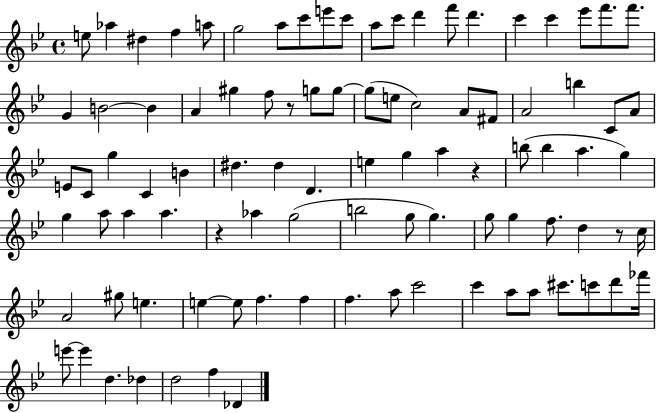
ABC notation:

X:1
T:
M:C
L:1/8
K:Bb
=e _a2 ^d2 f2 =a | g4 a c' =e' c' | a c' d'2 f' d'3 | c'2 c'2 e' f'3/2 f'3/2 |
G2 =B4- =B2 | A2 ^g2 f z =g =g- | (g =e c4) A ^F | A4 =b2 C A |
=E C g2 C2 =B2 | ^d3 ^d2 =D3 | =e2 g2 a2 z2 | (=b =b2 a3 g2) |
g2 a a2 a3 | z2 _a2 (g4 | =b4 g g3) | g g2 f3/2 d2 z c/2 |
A4 ^g =e3 | =e2- =e f3 f2 | f3 a c'4 | c'2 a a ^c'3/2 =c' d' _f'/2 |
=e'- =e'2 d3 _d2 | d4 f2 _D2 |]